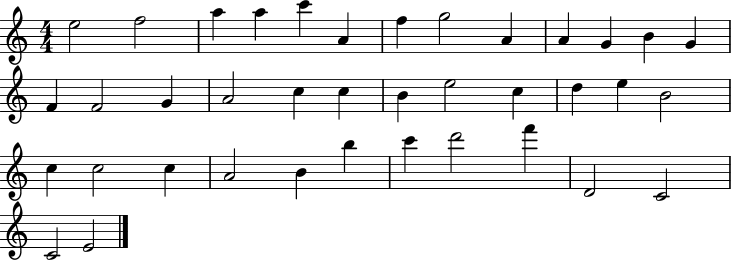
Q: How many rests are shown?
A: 0